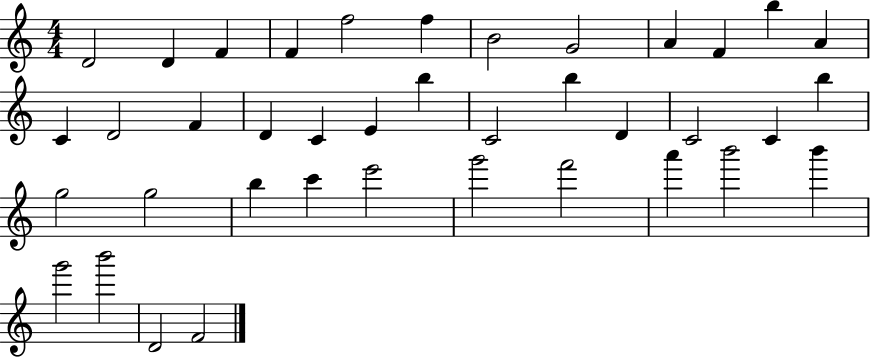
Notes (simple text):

D4/h D4/q F4/q F4/q F5/h F5/q B4/h G4/h A4/q F4/q B5/q A4/q C4/q D4/h F4/q D4/q C4/q E4/q B5/q C4/h B5/q D4/q C4/h C4/q B5/q G5/h G5/h B5/q C6/q E6/h G6/h F6/h A6/q B6/h B6/q G6/h B6/h D4/h F4/h